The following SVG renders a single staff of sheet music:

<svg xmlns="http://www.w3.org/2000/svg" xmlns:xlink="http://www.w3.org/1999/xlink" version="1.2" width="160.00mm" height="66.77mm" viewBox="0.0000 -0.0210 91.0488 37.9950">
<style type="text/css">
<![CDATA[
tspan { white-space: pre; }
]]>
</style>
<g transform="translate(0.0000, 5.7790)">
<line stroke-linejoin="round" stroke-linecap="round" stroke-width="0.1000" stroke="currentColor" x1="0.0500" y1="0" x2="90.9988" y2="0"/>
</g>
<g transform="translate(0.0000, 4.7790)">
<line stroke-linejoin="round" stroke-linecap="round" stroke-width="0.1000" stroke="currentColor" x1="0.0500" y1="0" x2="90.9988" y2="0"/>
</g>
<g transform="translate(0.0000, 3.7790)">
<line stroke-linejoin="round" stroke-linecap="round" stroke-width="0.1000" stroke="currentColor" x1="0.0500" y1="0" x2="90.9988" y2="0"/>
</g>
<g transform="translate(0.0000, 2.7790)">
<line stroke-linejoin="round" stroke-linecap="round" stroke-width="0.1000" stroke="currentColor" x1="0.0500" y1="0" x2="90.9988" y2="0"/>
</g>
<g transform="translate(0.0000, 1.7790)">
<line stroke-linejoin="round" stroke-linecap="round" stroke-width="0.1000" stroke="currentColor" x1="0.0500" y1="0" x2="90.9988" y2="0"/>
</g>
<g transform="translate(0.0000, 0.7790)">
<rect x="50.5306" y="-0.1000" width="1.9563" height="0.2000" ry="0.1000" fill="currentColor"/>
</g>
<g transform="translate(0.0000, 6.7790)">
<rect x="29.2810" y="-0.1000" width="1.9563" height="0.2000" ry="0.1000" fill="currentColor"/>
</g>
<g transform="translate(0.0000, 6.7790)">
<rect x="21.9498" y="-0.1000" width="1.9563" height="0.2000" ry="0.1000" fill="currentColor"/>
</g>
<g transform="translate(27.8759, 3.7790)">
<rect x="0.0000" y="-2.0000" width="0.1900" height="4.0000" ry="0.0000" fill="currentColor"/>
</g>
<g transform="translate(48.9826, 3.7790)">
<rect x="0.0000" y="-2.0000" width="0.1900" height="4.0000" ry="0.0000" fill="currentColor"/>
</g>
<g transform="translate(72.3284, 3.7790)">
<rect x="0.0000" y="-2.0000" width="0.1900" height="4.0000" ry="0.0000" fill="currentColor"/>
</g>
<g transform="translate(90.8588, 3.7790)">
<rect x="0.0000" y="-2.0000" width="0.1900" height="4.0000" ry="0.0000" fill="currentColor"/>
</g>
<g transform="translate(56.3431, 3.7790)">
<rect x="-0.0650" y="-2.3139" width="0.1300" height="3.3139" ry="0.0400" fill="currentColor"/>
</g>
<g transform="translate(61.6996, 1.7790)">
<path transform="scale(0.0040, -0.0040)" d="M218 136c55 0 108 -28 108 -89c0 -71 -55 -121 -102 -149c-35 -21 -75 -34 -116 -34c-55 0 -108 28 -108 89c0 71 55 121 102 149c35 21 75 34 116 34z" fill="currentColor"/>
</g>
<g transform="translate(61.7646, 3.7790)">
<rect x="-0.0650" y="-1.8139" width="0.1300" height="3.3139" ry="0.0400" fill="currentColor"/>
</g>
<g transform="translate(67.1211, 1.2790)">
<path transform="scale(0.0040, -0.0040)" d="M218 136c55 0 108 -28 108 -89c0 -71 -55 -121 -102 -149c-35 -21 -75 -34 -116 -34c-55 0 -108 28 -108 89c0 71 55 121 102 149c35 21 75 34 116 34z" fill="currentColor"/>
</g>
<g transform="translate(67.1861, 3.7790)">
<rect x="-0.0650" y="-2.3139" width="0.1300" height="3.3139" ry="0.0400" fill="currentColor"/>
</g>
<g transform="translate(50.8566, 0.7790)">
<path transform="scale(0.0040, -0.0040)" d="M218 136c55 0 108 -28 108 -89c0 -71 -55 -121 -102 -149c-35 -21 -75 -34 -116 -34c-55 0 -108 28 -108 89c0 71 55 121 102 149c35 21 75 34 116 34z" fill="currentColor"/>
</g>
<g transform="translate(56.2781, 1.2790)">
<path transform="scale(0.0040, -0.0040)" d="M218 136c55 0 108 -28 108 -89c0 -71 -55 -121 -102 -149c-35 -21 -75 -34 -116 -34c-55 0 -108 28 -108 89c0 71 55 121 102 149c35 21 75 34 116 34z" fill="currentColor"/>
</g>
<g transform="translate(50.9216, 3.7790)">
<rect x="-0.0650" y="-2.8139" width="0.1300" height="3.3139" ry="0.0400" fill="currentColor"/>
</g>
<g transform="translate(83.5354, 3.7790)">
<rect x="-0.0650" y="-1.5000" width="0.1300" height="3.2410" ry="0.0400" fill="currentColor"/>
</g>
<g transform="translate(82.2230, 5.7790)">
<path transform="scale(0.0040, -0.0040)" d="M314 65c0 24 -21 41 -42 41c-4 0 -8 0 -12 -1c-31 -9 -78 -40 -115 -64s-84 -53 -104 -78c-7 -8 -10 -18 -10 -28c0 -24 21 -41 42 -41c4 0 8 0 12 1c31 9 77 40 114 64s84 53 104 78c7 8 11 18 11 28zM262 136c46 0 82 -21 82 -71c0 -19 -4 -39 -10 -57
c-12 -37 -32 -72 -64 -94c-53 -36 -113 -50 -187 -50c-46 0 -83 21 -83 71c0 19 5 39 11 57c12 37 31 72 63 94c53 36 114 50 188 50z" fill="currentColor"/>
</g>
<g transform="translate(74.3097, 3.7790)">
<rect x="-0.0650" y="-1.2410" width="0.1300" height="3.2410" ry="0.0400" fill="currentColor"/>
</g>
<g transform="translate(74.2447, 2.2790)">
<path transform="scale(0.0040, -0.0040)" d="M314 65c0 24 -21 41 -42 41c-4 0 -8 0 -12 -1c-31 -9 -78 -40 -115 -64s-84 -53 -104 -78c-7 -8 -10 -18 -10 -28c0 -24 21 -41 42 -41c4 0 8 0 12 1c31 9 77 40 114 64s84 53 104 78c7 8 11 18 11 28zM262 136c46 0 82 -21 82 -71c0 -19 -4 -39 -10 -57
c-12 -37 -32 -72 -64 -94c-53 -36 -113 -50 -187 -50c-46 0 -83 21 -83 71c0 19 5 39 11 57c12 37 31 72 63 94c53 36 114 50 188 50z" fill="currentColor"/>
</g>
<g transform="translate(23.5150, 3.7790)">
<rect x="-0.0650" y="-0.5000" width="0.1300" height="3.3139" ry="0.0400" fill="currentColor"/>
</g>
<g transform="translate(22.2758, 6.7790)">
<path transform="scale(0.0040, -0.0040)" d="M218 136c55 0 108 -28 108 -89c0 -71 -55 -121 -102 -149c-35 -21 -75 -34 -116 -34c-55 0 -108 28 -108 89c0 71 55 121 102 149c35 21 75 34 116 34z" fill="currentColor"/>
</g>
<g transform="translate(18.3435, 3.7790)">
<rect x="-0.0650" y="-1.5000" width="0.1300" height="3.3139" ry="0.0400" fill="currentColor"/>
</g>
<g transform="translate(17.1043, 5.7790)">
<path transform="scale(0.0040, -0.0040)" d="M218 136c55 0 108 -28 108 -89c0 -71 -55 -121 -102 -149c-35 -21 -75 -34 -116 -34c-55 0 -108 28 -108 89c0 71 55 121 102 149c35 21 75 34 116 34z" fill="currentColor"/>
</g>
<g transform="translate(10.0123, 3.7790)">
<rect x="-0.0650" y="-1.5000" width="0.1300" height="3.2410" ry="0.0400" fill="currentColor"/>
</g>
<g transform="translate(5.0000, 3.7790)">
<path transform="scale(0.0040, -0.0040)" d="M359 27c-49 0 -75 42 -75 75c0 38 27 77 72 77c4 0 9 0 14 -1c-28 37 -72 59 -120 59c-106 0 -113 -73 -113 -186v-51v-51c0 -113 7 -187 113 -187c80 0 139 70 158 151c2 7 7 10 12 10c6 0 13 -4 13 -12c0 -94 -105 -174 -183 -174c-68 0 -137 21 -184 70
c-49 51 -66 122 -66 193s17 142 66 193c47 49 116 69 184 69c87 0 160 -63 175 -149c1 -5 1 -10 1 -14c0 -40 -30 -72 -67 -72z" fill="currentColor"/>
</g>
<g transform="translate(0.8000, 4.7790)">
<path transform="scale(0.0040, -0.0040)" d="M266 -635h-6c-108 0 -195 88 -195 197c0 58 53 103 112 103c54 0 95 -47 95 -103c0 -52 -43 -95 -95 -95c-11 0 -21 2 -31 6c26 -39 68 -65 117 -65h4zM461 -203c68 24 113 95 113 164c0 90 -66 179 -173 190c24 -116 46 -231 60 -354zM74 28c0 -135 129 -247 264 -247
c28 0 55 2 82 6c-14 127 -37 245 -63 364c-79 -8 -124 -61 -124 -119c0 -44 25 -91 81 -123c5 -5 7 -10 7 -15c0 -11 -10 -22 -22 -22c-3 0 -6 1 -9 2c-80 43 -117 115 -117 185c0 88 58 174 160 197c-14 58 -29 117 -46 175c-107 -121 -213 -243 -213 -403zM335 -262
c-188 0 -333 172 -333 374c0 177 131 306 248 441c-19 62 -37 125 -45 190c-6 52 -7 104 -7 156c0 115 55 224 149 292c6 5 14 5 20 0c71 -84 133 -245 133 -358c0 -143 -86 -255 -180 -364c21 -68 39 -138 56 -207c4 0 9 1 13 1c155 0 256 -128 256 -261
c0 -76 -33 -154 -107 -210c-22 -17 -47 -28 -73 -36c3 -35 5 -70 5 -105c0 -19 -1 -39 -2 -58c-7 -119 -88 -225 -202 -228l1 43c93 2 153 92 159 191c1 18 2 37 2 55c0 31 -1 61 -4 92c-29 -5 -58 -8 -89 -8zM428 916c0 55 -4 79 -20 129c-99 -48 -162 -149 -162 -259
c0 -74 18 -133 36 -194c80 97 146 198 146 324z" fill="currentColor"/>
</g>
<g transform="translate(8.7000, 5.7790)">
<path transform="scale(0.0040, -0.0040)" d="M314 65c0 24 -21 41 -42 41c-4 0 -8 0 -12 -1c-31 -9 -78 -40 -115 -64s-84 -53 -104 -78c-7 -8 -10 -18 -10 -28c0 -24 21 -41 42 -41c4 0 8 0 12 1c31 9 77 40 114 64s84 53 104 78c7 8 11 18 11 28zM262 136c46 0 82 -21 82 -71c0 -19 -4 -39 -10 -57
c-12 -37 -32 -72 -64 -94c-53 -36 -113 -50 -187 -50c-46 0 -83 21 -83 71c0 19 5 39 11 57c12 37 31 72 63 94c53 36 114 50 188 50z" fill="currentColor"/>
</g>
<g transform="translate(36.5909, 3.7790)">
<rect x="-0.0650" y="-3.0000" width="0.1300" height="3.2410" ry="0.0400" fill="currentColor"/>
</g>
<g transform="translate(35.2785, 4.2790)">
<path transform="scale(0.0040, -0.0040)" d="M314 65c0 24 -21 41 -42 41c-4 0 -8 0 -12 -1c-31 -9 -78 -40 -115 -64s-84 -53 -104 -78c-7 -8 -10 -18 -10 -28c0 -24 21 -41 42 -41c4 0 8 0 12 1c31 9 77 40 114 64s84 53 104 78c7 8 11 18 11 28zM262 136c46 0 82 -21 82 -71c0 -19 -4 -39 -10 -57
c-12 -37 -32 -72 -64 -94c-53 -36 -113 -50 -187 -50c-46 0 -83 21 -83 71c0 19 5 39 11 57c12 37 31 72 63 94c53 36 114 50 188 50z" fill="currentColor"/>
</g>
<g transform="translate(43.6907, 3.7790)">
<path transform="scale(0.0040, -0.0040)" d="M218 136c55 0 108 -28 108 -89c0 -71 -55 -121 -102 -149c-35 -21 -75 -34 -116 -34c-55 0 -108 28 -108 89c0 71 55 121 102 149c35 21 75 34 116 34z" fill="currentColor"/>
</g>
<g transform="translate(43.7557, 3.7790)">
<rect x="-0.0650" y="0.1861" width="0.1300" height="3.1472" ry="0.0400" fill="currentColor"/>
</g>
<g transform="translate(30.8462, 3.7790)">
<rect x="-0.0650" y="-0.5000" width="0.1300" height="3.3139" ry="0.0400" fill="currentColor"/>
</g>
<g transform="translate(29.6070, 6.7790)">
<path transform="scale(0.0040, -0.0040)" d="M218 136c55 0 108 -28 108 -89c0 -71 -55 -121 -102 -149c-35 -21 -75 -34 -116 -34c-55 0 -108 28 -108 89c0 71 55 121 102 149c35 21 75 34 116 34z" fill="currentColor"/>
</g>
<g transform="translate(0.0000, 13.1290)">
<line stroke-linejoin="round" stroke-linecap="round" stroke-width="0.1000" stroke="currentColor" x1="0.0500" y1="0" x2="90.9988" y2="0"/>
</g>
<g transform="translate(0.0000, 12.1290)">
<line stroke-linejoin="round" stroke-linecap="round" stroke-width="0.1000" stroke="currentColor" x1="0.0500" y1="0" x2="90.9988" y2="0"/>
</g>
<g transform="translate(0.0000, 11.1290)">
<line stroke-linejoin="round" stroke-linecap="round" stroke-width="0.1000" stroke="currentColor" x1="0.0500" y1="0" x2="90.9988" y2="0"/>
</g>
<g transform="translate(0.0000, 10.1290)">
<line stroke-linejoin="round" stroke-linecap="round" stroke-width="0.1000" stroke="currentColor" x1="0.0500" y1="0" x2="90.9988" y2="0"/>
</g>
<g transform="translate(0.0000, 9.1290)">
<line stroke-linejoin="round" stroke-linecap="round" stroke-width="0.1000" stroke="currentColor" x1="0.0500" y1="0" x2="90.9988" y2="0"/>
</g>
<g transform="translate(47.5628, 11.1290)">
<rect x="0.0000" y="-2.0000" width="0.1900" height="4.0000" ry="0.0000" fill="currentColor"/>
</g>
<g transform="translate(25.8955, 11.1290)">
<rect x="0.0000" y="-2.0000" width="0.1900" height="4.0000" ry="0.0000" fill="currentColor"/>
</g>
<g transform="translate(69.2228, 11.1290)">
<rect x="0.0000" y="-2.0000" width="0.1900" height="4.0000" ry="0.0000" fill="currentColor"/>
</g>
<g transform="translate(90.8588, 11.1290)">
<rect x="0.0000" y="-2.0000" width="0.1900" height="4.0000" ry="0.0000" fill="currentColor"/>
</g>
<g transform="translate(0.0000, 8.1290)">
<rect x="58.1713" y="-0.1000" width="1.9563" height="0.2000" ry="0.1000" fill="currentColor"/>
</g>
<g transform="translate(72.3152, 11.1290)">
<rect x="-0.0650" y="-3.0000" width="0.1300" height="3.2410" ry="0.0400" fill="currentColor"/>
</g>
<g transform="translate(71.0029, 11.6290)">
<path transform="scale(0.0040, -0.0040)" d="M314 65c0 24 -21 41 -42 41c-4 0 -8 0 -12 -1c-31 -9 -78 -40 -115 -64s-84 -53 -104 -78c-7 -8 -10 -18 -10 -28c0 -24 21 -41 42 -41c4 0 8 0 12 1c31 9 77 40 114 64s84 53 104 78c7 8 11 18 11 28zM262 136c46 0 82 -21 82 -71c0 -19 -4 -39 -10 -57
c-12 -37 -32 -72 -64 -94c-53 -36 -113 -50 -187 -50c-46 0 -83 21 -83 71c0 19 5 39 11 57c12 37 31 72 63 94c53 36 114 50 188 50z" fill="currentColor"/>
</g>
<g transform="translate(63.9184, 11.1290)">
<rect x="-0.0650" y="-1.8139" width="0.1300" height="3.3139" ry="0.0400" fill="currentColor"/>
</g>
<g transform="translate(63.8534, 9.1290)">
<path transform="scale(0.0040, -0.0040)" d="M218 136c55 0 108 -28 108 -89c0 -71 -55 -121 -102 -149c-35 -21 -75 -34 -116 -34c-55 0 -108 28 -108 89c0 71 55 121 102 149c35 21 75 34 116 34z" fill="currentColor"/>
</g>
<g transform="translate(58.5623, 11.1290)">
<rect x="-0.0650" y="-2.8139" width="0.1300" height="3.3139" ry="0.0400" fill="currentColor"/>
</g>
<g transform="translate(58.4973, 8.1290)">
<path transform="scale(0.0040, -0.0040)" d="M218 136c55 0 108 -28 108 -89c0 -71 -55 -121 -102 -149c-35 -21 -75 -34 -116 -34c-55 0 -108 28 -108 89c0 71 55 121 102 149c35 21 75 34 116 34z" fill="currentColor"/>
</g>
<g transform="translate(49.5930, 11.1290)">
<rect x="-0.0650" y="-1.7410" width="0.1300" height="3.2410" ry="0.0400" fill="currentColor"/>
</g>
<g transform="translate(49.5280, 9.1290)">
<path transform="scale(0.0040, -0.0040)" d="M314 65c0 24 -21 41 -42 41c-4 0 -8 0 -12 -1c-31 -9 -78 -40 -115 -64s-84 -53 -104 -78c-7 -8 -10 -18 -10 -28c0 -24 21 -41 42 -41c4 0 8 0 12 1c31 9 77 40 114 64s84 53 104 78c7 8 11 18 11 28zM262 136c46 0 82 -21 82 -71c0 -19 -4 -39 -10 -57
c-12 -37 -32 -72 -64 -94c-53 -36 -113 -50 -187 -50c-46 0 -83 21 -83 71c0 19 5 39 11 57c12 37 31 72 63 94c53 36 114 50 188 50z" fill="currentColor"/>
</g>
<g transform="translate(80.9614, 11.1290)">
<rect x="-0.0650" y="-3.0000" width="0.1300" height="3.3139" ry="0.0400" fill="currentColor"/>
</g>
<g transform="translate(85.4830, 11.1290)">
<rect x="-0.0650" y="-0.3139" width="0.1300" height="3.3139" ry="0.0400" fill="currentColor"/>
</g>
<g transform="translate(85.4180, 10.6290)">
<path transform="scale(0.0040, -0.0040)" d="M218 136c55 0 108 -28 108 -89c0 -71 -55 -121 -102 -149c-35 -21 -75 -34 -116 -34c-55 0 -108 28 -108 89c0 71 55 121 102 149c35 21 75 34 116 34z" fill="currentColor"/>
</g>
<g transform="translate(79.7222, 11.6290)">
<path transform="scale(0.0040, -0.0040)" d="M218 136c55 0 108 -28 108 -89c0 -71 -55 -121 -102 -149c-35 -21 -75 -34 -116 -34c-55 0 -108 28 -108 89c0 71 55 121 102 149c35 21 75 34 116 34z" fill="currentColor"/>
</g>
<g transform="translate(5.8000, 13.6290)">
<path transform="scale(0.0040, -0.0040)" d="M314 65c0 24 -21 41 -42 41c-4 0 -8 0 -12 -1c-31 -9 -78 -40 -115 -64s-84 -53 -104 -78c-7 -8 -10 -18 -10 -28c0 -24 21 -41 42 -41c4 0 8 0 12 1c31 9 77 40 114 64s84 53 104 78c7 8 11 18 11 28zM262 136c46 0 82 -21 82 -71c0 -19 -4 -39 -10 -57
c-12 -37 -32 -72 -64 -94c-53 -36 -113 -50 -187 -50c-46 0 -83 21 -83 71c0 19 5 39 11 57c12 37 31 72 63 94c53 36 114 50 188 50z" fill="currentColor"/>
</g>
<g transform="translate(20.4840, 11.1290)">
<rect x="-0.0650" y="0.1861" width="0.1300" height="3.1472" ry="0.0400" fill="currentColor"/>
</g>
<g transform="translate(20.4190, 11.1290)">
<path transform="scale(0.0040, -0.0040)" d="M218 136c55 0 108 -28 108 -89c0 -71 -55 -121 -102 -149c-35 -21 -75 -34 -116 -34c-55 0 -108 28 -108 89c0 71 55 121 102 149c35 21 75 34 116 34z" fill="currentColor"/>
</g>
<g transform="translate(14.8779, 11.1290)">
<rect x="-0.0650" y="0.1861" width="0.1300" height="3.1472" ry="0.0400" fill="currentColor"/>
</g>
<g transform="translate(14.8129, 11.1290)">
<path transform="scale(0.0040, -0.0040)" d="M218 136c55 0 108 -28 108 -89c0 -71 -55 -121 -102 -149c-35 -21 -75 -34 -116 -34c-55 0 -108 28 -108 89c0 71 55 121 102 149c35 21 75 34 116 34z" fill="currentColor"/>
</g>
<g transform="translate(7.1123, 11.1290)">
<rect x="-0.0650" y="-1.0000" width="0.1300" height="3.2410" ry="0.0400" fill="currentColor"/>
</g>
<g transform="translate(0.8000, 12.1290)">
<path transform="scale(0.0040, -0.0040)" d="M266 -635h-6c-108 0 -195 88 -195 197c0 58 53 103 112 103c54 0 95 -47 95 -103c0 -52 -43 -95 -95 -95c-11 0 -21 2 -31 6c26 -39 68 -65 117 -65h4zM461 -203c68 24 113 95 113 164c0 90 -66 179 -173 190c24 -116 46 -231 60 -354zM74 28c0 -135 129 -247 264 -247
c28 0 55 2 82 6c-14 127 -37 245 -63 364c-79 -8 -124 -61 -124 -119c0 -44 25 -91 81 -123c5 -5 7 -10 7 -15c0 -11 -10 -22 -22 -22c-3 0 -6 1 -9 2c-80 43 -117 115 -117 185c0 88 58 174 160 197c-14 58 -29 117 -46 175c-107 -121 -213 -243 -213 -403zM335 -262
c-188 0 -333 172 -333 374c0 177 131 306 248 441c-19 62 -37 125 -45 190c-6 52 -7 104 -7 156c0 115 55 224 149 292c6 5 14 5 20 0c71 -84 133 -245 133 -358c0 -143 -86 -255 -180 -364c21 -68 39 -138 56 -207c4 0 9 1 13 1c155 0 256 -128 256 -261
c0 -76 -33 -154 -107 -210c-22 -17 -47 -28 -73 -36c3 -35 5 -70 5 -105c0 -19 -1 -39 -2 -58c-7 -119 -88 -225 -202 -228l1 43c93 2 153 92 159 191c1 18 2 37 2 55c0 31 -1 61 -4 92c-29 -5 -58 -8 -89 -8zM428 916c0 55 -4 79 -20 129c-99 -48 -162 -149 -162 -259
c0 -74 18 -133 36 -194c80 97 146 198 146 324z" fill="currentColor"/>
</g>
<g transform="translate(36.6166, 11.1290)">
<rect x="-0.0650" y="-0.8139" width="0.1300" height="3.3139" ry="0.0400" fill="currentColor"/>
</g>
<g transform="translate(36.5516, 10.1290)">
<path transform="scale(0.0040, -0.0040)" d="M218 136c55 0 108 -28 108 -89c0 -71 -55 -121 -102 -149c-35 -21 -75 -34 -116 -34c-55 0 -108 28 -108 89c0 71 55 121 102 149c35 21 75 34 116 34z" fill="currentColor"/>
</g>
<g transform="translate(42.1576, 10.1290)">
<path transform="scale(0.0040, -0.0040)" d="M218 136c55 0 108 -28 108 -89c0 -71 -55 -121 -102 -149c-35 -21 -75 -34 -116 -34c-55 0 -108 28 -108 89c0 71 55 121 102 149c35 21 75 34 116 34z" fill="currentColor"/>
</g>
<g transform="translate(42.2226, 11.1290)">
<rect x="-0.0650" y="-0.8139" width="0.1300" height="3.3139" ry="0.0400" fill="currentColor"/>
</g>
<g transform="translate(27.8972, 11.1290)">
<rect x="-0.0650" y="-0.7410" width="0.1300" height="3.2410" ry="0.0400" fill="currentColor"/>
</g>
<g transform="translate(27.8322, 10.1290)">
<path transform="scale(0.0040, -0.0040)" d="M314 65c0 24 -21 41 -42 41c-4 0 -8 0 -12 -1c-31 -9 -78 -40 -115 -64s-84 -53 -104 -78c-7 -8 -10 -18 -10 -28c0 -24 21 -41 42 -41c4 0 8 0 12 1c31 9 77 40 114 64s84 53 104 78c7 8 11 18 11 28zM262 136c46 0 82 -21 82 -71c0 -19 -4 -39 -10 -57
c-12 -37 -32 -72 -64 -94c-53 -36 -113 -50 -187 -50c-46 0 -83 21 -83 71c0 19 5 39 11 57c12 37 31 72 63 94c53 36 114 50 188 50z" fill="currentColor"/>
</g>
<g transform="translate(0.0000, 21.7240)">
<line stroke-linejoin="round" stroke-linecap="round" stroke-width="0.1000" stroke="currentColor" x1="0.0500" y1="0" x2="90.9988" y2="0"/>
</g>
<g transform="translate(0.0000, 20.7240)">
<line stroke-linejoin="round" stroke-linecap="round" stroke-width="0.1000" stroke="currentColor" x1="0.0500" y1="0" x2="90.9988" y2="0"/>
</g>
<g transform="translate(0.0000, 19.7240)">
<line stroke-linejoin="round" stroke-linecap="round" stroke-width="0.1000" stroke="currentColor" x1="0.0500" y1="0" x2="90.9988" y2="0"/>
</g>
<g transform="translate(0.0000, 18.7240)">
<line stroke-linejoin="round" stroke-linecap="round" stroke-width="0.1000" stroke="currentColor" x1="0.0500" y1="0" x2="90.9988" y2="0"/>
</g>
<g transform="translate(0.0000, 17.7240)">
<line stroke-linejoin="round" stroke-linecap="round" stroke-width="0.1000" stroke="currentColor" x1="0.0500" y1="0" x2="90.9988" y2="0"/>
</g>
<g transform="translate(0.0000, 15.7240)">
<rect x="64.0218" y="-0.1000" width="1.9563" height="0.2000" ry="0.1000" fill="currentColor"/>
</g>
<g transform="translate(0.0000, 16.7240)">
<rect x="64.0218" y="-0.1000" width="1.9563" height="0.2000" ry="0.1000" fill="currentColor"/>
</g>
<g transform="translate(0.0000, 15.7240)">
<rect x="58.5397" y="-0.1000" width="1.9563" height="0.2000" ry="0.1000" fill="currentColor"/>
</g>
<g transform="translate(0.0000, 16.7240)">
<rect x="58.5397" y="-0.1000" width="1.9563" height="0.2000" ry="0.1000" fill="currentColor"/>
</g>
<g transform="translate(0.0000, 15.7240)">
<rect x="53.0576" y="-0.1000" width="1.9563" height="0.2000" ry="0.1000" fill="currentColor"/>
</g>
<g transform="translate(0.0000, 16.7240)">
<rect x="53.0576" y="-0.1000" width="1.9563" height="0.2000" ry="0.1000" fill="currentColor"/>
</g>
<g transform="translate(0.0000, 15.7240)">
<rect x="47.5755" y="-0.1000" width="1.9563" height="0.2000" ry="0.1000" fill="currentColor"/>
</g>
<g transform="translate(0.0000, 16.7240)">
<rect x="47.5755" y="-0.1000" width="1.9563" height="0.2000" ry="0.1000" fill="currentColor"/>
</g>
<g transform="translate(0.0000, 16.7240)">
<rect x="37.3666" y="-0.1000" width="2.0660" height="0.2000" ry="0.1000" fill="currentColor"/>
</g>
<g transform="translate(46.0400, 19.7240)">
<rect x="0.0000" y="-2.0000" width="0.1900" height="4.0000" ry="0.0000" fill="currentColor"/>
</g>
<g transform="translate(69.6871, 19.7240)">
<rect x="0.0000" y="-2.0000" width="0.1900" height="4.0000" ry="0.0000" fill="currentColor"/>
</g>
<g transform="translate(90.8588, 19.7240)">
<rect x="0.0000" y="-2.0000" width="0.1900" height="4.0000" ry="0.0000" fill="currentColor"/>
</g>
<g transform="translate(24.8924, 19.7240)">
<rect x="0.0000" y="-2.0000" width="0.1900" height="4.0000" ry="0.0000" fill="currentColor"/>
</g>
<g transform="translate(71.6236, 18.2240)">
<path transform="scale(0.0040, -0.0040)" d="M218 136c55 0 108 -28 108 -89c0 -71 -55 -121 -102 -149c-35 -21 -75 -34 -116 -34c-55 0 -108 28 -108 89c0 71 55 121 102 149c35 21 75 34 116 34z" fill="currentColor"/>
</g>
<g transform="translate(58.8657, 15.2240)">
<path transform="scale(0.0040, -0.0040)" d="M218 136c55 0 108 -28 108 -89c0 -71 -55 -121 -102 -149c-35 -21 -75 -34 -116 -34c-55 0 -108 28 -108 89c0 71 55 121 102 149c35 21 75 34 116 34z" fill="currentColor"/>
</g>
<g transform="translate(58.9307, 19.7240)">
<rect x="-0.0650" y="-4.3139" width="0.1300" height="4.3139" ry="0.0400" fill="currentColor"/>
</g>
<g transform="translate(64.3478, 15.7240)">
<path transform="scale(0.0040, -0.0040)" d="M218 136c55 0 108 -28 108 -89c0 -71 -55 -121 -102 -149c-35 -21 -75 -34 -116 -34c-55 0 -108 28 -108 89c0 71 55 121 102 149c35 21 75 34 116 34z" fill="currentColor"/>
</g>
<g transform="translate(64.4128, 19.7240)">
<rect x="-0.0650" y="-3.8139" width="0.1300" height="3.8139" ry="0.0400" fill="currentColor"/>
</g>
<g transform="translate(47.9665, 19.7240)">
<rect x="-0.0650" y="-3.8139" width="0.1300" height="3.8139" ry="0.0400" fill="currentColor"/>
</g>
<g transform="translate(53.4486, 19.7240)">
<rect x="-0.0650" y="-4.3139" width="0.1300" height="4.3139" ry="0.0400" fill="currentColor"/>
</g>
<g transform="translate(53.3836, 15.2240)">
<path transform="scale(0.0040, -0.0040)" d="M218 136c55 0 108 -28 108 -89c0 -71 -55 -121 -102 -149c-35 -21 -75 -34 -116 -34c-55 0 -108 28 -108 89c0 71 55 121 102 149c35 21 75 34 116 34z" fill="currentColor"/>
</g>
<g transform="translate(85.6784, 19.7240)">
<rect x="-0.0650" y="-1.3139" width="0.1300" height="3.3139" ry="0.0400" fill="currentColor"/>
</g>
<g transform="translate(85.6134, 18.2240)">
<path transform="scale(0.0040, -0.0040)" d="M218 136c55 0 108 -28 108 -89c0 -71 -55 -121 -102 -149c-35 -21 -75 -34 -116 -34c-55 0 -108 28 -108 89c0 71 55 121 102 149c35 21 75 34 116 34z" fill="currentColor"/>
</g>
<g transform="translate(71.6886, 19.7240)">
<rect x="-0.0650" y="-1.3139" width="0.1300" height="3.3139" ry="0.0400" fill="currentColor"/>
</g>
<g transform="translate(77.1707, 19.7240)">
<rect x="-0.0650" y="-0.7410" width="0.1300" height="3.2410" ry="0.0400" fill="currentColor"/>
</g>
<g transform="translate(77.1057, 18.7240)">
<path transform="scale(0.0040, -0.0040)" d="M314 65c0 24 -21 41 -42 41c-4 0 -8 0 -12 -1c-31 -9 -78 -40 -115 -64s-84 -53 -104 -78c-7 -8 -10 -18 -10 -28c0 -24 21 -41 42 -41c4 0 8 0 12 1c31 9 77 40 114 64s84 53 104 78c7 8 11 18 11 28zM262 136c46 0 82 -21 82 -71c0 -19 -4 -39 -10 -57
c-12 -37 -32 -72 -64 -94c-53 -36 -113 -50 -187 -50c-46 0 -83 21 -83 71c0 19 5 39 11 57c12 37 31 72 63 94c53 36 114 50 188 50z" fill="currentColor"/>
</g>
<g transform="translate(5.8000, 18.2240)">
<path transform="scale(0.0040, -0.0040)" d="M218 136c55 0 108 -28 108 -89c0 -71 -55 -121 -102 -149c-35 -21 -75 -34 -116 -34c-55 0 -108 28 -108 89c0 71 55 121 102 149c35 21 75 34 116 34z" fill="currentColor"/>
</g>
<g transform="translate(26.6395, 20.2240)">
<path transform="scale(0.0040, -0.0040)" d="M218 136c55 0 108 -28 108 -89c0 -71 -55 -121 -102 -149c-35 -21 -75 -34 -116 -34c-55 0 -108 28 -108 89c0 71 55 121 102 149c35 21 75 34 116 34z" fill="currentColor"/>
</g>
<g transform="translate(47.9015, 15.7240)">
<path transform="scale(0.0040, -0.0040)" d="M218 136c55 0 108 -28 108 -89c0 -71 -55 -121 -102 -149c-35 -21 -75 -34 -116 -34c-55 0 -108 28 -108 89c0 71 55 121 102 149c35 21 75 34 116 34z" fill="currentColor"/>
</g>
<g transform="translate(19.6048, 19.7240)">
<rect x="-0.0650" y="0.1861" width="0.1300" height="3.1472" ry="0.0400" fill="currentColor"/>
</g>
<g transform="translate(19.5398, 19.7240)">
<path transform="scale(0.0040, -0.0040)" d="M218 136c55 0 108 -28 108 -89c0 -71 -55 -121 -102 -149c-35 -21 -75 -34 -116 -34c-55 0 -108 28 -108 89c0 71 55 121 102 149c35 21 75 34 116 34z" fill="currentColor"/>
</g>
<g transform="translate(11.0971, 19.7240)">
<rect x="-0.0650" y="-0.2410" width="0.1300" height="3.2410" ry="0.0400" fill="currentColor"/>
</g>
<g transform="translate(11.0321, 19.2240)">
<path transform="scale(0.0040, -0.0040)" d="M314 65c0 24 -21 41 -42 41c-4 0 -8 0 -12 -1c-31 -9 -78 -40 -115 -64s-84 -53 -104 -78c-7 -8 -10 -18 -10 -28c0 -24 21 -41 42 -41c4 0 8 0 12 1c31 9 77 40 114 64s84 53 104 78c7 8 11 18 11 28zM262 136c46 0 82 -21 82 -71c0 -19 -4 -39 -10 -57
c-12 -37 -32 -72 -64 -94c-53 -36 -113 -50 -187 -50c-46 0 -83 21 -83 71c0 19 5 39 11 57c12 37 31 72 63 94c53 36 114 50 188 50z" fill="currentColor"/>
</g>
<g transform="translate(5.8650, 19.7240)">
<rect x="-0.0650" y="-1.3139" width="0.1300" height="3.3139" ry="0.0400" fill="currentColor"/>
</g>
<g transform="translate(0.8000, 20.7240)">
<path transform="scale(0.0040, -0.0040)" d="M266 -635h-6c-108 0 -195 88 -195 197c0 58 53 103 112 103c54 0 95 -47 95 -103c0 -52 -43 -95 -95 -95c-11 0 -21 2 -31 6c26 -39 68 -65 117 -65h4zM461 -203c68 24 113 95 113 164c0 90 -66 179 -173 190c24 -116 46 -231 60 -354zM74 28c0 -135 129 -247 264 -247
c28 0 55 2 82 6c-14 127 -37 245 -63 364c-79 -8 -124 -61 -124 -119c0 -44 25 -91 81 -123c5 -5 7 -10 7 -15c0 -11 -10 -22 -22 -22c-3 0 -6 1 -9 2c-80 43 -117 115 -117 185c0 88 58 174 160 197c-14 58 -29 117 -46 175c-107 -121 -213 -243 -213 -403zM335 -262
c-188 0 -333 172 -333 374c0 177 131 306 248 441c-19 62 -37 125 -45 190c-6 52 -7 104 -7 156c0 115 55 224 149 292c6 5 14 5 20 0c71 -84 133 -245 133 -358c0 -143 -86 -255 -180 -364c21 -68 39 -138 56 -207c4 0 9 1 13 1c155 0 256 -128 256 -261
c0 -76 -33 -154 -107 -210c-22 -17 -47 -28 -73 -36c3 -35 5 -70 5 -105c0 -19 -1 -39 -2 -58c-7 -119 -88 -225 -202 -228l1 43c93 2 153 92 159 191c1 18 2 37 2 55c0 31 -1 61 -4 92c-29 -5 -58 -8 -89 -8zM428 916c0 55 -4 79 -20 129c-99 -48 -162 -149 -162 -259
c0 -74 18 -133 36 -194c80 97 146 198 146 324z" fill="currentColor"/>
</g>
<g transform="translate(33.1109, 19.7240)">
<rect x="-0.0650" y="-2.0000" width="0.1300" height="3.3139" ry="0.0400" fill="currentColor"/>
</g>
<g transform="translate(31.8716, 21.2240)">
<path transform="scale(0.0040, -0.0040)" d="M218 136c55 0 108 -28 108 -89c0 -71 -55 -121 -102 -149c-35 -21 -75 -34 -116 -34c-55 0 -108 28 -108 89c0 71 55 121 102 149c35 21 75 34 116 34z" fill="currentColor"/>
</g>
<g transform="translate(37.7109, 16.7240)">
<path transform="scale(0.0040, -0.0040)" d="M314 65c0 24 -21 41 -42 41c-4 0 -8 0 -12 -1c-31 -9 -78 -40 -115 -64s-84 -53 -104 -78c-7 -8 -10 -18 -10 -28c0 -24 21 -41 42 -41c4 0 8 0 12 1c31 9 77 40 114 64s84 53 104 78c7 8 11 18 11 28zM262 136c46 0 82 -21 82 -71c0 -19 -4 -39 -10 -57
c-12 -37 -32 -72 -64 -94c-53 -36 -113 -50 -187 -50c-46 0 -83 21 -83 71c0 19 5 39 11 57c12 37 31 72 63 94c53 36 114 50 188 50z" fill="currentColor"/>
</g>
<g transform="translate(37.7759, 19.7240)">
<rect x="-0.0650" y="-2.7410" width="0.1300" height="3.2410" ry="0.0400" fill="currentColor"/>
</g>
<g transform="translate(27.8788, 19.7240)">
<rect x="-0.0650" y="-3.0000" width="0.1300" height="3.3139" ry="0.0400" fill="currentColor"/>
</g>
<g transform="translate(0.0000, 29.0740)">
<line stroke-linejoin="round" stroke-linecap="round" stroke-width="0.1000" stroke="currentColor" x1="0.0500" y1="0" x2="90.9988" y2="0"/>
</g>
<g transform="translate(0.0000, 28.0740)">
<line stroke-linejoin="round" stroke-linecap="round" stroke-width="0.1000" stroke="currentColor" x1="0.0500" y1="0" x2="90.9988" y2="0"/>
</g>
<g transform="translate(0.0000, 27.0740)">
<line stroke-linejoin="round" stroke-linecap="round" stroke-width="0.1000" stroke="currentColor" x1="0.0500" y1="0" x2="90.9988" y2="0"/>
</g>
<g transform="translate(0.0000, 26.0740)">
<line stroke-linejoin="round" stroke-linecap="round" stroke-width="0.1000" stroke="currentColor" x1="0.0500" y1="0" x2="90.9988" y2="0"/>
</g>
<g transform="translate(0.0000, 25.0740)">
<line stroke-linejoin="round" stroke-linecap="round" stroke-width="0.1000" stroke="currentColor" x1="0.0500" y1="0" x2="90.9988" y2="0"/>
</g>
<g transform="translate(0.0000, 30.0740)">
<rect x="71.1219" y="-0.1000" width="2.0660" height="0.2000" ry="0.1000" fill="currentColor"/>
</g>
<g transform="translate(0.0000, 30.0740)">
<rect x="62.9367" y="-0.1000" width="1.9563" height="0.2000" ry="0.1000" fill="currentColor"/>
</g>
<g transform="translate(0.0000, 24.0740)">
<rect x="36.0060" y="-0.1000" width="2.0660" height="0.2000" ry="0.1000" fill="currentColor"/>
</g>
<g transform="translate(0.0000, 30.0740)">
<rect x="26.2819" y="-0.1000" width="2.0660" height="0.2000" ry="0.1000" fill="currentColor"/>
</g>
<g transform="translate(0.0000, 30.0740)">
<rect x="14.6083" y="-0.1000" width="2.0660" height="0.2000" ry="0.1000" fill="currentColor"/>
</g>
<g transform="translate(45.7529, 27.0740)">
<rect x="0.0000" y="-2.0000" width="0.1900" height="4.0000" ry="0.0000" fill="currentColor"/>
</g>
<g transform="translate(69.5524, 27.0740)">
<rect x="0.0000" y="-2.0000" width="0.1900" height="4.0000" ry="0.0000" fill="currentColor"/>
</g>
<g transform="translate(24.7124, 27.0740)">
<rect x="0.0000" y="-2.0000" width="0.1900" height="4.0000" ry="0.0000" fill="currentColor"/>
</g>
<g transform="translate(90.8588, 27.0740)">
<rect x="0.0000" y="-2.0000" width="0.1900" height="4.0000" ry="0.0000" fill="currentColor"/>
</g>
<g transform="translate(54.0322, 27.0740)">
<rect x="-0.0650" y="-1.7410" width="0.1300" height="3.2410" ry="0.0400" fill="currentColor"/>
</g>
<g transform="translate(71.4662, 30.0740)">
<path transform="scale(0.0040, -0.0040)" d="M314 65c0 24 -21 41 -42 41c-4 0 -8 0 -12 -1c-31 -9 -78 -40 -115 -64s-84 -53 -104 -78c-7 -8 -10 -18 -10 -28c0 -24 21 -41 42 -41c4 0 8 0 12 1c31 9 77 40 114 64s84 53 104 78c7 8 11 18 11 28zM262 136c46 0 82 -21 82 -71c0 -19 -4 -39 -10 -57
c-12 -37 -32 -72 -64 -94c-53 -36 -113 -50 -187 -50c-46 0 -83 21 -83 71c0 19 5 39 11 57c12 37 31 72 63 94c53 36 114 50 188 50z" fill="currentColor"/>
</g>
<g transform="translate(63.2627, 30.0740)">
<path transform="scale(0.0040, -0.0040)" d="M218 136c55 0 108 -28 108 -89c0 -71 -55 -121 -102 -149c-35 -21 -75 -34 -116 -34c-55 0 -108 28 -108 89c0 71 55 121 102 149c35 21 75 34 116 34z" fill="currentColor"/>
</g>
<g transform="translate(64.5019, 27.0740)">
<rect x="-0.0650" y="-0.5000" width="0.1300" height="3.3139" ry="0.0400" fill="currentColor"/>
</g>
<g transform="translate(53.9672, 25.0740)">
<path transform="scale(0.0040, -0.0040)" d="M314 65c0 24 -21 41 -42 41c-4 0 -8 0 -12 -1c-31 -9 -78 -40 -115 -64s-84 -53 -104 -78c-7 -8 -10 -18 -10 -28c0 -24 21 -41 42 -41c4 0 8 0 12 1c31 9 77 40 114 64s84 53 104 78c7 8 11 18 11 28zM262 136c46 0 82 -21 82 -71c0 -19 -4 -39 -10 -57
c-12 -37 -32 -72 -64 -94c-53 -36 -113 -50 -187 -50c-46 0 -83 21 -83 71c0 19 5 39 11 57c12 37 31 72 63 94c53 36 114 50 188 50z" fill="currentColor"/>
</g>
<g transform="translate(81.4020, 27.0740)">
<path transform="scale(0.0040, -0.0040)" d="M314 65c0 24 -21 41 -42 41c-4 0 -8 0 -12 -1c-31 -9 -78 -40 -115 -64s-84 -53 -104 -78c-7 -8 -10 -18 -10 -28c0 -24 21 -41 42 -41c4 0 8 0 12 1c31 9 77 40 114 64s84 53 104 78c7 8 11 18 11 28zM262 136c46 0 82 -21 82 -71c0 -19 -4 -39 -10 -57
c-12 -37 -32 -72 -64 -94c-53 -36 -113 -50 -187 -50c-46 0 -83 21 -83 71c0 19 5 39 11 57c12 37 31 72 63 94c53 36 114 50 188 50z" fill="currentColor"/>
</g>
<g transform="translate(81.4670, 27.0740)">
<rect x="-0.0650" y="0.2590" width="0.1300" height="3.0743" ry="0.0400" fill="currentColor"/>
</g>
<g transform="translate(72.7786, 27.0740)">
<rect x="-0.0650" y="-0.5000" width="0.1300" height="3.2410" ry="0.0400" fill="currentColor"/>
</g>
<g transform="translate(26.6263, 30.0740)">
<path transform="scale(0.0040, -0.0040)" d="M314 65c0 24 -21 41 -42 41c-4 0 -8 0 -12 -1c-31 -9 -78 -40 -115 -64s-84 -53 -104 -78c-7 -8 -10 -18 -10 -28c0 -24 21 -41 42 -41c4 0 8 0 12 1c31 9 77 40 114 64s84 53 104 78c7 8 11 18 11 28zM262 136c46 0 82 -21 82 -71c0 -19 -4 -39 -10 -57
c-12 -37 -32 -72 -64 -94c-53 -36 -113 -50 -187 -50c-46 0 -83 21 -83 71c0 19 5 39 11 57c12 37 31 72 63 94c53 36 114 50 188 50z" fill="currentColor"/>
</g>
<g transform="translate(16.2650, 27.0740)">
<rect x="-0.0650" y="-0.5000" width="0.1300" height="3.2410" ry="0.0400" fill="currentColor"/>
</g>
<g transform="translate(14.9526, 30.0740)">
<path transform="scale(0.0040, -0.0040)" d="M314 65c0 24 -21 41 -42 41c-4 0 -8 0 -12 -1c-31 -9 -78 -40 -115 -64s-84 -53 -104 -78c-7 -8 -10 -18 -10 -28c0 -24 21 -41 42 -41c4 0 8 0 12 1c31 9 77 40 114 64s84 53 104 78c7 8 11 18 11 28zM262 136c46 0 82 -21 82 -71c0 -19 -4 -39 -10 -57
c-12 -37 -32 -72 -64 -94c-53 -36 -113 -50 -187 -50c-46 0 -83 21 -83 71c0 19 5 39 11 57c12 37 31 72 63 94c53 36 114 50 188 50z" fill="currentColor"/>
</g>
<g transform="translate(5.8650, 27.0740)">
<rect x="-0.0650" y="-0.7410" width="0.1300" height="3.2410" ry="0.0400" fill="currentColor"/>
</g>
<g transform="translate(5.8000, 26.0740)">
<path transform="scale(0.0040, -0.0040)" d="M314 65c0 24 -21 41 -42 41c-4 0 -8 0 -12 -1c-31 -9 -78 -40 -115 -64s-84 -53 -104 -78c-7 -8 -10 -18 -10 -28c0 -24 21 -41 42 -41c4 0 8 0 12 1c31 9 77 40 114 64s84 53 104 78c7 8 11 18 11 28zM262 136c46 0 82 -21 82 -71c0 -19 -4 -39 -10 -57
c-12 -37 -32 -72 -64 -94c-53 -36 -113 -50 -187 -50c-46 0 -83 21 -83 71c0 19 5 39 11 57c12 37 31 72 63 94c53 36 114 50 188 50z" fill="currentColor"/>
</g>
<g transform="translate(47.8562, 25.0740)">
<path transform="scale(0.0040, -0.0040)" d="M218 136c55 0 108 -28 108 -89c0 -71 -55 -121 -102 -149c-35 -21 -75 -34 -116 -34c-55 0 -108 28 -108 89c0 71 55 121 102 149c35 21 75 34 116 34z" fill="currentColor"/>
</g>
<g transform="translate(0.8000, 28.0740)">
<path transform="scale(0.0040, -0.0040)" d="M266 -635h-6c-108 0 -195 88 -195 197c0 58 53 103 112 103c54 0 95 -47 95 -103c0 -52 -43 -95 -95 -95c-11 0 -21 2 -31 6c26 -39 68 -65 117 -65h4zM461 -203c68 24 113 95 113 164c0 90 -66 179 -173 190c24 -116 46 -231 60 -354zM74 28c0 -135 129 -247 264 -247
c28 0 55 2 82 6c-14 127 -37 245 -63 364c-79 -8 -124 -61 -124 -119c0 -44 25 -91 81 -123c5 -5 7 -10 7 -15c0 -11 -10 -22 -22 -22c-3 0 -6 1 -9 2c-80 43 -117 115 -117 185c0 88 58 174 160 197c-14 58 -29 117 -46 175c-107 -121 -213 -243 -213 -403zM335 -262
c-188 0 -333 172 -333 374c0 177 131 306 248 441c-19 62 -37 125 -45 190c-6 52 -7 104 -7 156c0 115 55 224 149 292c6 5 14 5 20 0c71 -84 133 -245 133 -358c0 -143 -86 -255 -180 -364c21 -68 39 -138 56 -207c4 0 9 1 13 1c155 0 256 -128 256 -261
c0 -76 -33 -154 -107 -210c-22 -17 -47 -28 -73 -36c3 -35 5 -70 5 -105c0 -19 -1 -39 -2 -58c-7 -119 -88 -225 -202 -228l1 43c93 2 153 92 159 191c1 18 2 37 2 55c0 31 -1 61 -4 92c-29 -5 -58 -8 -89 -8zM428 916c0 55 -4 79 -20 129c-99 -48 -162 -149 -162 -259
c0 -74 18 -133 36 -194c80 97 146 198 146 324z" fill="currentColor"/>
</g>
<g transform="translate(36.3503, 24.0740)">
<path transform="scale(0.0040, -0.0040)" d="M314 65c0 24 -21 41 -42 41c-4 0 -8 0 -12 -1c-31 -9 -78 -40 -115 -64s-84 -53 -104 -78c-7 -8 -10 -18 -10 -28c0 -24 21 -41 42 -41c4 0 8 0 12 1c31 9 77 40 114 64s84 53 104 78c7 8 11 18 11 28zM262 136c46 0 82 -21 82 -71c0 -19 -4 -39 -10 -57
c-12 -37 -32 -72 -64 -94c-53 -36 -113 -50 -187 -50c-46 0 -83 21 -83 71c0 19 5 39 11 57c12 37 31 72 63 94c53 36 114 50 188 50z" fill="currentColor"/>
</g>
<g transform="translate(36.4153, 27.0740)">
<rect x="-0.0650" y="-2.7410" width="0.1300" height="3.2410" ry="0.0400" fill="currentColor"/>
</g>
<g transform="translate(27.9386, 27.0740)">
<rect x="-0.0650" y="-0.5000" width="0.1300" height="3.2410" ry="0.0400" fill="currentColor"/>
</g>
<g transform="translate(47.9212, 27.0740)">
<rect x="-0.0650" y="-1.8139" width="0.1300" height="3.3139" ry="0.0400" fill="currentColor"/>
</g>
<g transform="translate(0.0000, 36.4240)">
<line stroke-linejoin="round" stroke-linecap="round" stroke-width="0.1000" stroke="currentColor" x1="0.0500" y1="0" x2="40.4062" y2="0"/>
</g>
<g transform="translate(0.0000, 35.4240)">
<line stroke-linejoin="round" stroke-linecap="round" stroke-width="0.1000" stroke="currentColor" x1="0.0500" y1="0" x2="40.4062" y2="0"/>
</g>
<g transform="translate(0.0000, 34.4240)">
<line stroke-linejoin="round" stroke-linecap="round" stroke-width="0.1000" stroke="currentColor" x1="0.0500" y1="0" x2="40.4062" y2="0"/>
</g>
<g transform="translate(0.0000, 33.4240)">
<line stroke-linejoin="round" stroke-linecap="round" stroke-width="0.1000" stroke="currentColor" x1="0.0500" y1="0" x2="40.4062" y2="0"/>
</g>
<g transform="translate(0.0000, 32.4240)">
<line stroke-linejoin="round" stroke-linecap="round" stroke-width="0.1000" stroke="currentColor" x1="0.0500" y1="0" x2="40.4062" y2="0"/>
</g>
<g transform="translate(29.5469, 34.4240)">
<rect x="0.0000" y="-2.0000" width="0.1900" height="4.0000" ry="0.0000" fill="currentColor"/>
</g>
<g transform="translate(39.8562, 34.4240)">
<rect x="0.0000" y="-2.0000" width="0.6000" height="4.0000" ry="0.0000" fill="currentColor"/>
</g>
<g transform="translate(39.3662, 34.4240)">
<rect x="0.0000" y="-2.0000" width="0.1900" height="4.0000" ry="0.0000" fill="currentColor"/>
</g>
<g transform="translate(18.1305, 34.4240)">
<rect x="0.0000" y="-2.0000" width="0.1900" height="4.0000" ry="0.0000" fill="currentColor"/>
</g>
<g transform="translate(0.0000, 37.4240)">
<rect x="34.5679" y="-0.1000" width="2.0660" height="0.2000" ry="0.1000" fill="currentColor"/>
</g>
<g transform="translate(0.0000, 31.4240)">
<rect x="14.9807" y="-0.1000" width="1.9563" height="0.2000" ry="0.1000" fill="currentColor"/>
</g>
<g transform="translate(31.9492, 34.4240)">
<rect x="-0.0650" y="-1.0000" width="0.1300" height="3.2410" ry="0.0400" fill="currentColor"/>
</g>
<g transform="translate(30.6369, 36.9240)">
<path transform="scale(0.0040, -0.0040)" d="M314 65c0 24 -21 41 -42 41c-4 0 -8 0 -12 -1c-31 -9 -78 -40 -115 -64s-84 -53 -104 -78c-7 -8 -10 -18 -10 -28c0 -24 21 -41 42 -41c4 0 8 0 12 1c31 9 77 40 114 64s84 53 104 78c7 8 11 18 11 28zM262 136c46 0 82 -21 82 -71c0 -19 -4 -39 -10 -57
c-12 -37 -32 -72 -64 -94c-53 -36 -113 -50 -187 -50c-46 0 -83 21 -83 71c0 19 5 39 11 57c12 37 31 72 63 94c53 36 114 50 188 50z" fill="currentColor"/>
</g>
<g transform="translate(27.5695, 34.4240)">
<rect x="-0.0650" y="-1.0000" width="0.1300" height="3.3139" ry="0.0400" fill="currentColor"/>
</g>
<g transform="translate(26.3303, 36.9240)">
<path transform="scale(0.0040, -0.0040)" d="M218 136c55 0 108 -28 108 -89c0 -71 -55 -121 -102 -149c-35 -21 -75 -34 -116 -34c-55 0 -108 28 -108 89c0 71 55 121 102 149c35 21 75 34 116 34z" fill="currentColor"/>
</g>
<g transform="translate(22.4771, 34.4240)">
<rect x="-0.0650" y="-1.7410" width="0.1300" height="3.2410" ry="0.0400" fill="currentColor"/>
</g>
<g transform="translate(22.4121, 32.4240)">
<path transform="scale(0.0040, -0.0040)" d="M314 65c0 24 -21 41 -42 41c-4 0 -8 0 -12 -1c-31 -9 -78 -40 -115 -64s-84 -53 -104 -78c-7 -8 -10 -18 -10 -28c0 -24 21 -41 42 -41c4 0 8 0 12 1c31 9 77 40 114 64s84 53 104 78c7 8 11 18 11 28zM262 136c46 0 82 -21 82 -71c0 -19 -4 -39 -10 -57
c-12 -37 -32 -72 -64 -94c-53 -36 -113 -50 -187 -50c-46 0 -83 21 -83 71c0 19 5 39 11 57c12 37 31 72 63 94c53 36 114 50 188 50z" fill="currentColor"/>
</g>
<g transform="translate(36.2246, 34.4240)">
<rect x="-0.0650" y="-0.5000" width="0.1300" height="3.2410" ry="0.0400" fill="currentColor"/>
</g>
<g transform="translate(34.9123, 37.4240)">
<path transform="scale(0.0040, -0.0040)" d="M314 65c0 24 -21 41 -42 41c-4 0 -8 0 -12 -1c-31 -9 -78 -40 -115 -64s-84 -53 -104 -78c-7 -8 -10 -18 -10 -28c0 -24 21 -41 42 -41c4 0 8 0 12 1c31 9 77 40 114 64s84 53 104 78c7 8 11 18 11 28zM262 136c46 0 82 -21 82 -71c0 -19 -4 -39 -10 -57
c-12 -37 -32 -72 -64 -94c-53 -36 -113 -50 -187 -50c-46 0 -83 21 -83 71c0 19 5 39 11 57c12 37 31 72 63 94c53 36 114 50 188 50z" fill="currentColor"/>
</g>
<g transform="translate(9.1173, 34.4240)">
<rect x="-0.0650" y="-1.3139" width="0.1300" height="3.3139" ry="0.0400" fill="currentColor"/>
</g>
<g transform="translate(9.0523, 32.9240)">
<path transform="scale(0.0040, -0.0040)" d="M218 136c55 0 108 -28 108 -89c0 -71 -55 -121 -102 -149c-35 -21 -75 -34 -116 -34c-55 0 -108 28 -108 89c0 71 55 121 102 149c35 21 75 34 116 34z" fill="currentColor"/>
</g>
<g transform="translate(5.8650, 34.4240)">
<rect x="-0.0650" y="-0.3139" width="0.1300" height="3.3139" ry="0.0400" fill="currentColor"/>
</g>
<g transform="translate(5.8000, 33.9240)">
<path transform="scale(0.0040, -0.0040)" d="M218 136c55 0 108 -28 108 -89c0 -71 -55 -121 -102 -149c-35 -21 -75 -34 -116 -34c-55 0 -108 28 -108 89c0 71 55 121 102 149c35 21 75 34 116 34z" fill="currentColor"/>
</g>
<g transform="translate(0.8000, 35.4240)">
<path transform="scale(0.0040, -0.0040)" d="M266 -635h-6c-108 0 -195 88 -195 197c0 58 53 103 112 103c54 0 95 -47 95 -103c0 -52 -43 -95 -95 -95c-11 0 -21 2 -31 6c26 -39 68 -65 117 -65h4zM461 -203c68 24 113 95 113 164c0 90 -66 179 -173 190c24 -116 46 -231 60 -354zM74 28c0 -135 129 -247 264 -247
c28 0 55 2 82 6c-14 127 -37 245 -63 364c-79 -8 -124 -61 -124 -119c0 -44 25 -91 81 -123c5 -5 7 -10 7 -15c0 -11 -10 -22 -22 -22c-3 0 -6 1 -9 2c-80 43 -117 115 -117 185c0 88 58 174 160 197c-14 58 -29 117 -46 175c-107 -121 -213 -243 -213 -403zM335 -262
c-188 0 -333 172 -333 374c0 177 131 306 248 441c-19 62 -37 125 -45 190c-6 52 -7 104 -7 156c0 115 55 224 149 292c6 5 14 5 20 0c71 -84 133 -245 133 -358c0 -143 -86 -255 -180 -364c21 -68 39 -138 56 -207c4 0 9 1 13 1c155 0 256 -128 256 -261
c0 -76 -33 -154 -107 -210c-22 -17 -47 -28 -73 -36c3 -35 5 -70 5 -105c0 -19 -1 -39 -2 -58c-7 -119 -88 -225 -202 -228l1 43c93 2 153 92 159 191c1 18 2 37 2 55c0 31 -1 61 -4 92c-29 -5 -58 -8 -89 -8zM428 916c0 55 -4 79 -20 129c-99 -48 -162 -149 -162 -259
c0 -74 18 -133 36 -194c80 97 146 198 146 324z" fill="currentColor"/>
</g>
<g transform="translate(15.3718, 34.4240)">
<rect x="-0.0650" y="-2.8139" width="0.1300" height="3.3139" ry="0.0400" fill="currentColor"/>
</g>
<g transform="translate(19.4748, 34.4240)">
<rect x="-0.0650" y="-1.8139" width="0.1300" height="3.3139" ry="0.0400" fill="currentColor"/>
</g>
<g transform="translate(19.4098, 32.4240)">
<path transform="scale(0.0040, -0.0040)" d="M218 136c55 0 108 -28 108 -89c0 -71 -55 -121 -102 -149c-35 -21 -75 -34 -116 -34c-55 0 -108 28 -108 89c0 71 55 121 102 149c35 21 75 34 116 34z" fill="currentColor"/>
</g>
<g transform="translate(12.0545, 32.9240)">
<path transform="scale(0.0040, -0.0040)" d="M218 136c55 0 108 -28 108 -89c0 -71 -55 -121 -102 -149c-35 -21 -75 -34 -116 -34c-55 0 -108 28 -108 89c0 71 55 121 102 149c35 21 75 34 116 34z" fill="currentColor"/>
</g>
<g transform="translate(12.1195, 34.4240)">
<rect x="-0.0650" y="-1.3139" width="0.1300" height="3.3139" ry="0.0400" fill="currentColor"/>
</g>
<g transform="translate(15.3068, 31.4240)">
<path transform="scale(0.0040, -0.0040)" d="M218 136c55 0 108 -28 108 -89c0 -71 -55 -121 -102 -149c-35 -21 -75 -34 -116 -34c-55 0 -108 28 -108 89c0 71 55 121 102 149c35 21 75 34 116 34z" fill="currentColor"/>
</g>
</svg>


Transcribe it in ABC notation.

X:1
T:
M:C
L:1/8
K:C
E4 E2 C2 | C2 A4 B2 | a2 g2 f2 g2 | e4 E4 |
D4 B2 B2 | d4 d2 d2 | f4 a2 f2 | A4 A2 c2 |
e2 c4 B2 | A2 F2 a4 | c'2 d'2 d'2 c'2 | e2 d4 e2 |
d4 C4 | C4 a4 | f2 f4 C2 | C4 B4 |
c2 e2 e2 a2 | f2 f4 D2 | D4 C4 |]